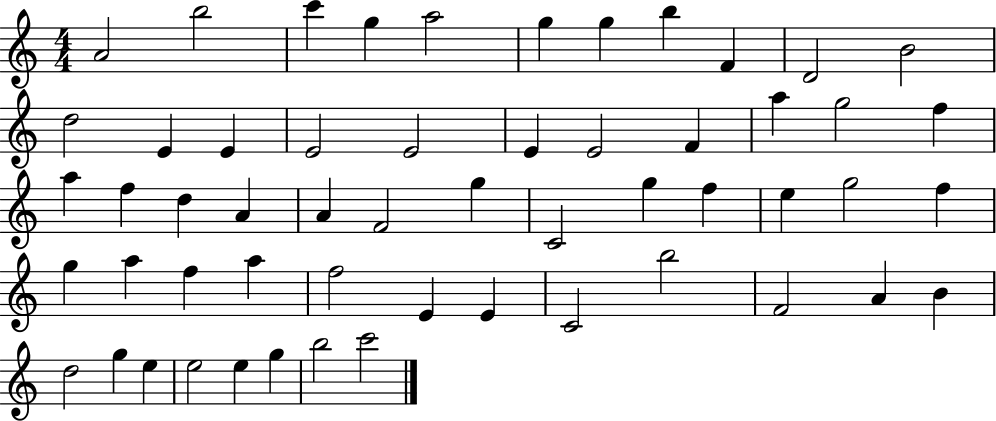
A4/h B5/h C6/q G5/q A5/h G5/q G5/q B5/q F4/q D4/h B4/h D5/h E4/q E4/q E4/h E4/h E4/q E4/h F4/q A5/q G5/h F5/q A5/q F5/q D5/q A4/q A4/q F4/h G5/q C4/h G5/q F5/q E5/q G5/h F5/q G5/q A5/q F5/q A5/q F5/h E4/q E4/q C4/h B5/h F4/h A4/q B4/q D5/h G5/q E5/q E5/h E5/q G5/q B5/h C6/h